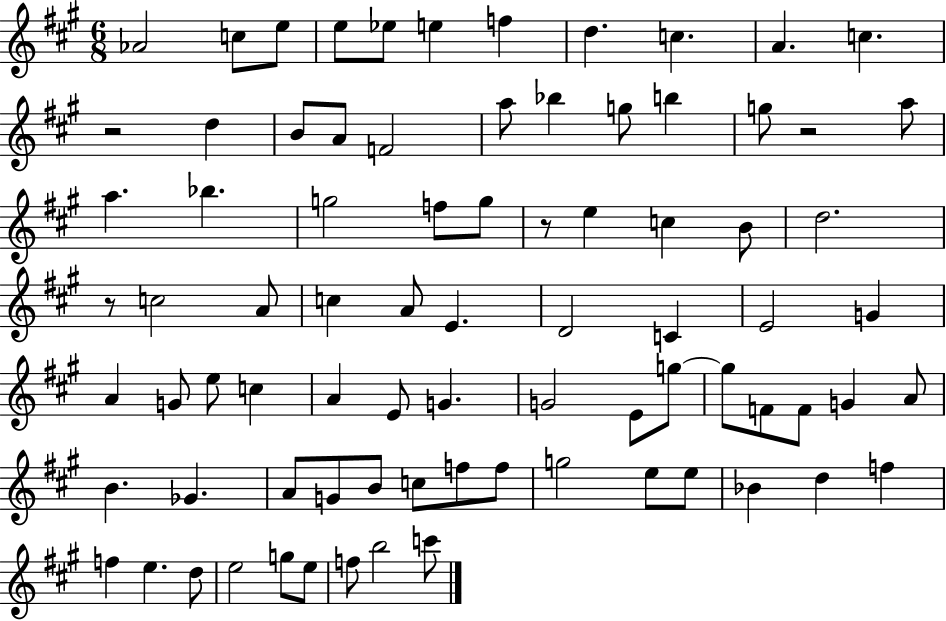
Ab4/h C5/e E5/e E5/e Eb5/e E5/q F5/q D5/q. C5/q. A4/q. C5/q. R/h D5/q B4/e A4/e F4/h A5/e Bb5/q G5/e B5/q G5/e R/h A5/e A5/q. Bb5/q. G5/h F5/e G5/e R/e E5/q C5/q B4/e D5/h. R/e C5/h A4/e C5/q A4/e E4/q. D4/h C4/q E4/h G4/q A4/q G4/e E5/e C5/q A4/q E4/e G4/q. G4/h E4/e G5/e G5/e F4/e F4/e G4/q A4/e B4/q. Gb4/q. A4/e G4/e B4/e C5/e F5/e F5/e G5/h E5/e E5/e Bb4/q D5/q F5/q F5/q E5/q. D5/e E5/h G5/e E5/e F5/e B5/h C6/e